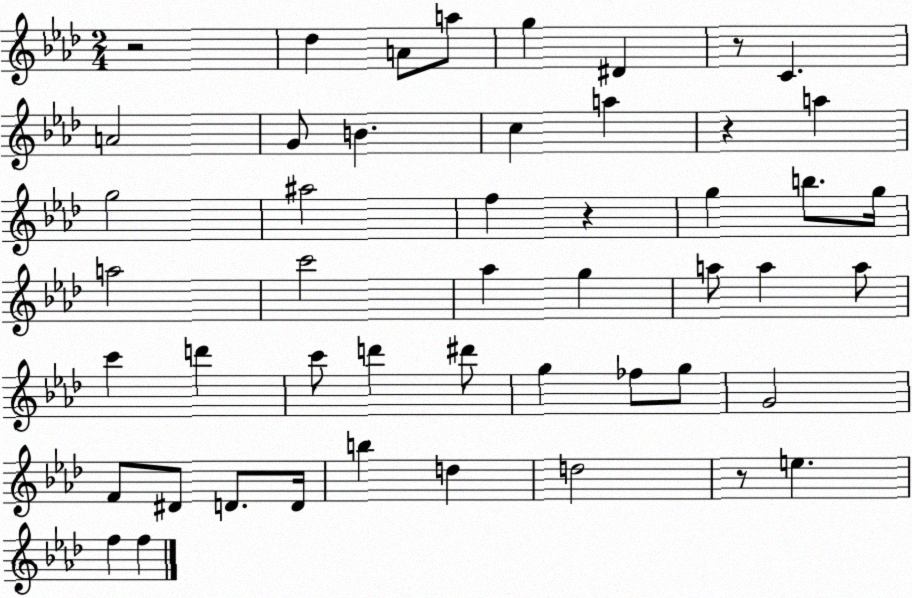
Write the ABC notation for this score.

X:1
T:
M:2/4
L:1/8
K:Ab
z4 | d2 =A =a | g2 ^D2 | z C3 |
=A4 | G =B3 | c2 =a2 | z2 =a2 |
g4 | ^a4 | f2 z2 | g2 =b3/2 g/2 |
=a4 | c'4 | a2 g2 | =a =a2 =a |
c'2 =d'2 | c' =d'2 ^d' | g2 _f g | G4 |
F ^D =D3/2 =D/2 | =b2 =d2 | =d4 | z =e3 |
f2 f2 |]